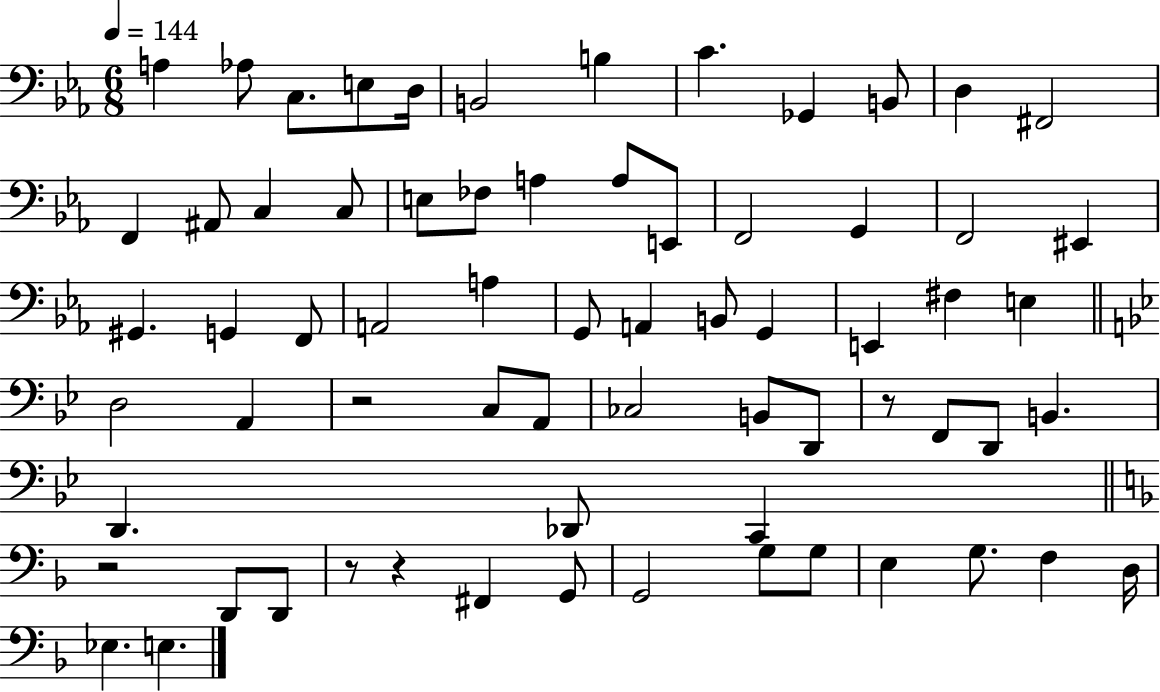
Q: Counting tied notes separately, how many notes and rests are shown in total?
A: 68